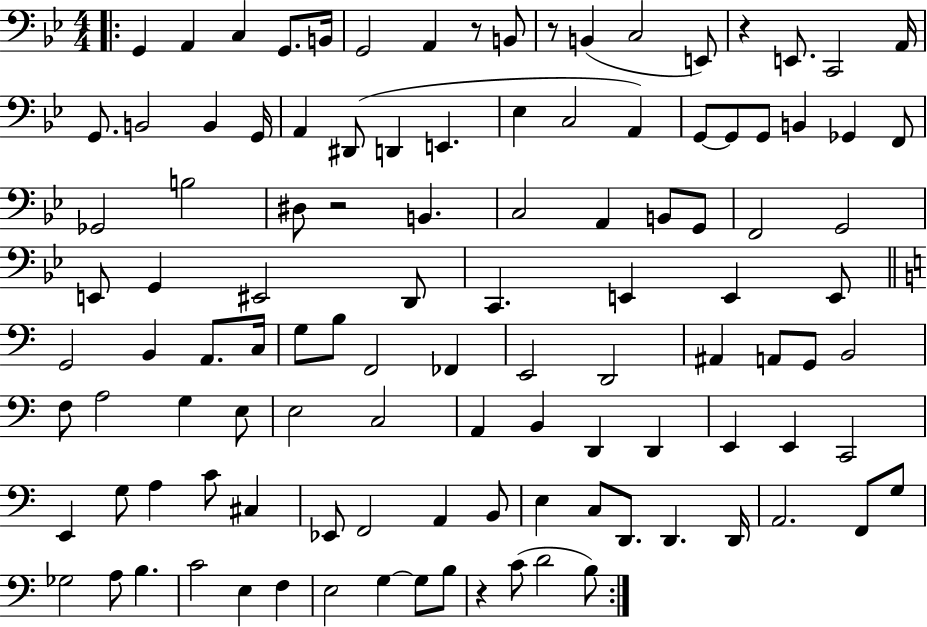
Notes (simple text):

G2/q A2/q C3/q G2/e. B2/s G2/h A2/q R/e B2/e R/e B2/q C3/h E2/e R/q E2/e. C2/h A2/s G2/e. B2/h B2/q G2/s A2/q D#2/e D2/q E2/q. Eb3/q C3/h A2/q G2/e G2/e G2/e B2/q Gb2/q F2/e Gb2/h B3/h D#3/e R/h B2/q. C3/h A2/q B2/e G2/e F2/h G2/h E2/e G2/q E#2/h D2/e C2/q. E2/q E2/q E2/e G2/h B2/q A2/e. C3/s G3/e B3/e F2/h Fb2/q E2/h D2/h A#2/q A2/e G2/e B2/h F3/e A3/h G3/q E3/e E3/h C3/h A2/q B2/q D2/q D2/q E2/q E2/q C2/h E2/q G3/e A3/q C4/e C#3/q Eb2/e F2/h A2/q B2/e E3/q C3/e D2/e. D2/q. D2/s A2/h. F2/e G3/e Gb3/h A3/e B3/q. C4/h E3/q F3/q E3/h G3/q G3/e B3/e R/q C4/e D4/h B3/e